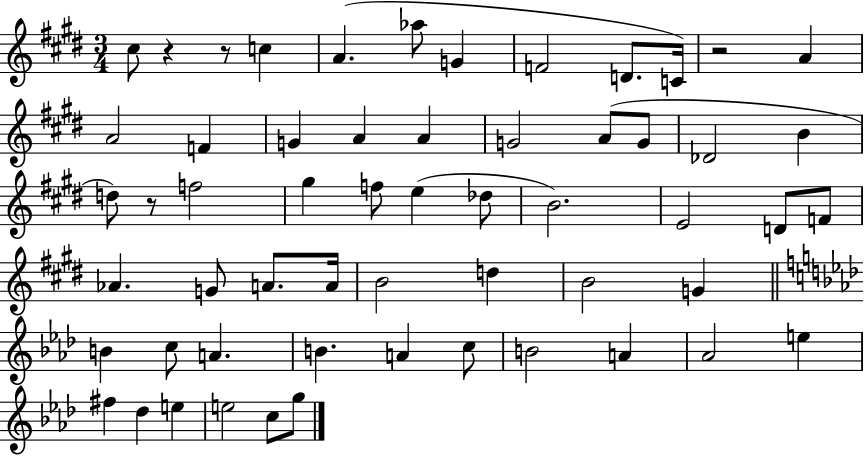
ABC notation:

X:1
T:
M:3/4
L:1/8
K:E
c z2 z =c2 | (A3 _a =G2 | =F4 =D3/2 =C/2) | z4 A2 |
A4 =F2 | =G2 A2 A2 | =G4 (A =G | _D4 B2 |
=d) z =f4 | g2 =f (e2 _d | B6) | E4 =D =F |
_A3 =G =A3/2 =A/2 | B4 =d2 | B4 =G2 ||
K:Fm
=B2 c =A3 | =B3 =A2 c | =B4 =A2 | A4 =e2 |
^f2 d2 =e2 | =e4 c g |]